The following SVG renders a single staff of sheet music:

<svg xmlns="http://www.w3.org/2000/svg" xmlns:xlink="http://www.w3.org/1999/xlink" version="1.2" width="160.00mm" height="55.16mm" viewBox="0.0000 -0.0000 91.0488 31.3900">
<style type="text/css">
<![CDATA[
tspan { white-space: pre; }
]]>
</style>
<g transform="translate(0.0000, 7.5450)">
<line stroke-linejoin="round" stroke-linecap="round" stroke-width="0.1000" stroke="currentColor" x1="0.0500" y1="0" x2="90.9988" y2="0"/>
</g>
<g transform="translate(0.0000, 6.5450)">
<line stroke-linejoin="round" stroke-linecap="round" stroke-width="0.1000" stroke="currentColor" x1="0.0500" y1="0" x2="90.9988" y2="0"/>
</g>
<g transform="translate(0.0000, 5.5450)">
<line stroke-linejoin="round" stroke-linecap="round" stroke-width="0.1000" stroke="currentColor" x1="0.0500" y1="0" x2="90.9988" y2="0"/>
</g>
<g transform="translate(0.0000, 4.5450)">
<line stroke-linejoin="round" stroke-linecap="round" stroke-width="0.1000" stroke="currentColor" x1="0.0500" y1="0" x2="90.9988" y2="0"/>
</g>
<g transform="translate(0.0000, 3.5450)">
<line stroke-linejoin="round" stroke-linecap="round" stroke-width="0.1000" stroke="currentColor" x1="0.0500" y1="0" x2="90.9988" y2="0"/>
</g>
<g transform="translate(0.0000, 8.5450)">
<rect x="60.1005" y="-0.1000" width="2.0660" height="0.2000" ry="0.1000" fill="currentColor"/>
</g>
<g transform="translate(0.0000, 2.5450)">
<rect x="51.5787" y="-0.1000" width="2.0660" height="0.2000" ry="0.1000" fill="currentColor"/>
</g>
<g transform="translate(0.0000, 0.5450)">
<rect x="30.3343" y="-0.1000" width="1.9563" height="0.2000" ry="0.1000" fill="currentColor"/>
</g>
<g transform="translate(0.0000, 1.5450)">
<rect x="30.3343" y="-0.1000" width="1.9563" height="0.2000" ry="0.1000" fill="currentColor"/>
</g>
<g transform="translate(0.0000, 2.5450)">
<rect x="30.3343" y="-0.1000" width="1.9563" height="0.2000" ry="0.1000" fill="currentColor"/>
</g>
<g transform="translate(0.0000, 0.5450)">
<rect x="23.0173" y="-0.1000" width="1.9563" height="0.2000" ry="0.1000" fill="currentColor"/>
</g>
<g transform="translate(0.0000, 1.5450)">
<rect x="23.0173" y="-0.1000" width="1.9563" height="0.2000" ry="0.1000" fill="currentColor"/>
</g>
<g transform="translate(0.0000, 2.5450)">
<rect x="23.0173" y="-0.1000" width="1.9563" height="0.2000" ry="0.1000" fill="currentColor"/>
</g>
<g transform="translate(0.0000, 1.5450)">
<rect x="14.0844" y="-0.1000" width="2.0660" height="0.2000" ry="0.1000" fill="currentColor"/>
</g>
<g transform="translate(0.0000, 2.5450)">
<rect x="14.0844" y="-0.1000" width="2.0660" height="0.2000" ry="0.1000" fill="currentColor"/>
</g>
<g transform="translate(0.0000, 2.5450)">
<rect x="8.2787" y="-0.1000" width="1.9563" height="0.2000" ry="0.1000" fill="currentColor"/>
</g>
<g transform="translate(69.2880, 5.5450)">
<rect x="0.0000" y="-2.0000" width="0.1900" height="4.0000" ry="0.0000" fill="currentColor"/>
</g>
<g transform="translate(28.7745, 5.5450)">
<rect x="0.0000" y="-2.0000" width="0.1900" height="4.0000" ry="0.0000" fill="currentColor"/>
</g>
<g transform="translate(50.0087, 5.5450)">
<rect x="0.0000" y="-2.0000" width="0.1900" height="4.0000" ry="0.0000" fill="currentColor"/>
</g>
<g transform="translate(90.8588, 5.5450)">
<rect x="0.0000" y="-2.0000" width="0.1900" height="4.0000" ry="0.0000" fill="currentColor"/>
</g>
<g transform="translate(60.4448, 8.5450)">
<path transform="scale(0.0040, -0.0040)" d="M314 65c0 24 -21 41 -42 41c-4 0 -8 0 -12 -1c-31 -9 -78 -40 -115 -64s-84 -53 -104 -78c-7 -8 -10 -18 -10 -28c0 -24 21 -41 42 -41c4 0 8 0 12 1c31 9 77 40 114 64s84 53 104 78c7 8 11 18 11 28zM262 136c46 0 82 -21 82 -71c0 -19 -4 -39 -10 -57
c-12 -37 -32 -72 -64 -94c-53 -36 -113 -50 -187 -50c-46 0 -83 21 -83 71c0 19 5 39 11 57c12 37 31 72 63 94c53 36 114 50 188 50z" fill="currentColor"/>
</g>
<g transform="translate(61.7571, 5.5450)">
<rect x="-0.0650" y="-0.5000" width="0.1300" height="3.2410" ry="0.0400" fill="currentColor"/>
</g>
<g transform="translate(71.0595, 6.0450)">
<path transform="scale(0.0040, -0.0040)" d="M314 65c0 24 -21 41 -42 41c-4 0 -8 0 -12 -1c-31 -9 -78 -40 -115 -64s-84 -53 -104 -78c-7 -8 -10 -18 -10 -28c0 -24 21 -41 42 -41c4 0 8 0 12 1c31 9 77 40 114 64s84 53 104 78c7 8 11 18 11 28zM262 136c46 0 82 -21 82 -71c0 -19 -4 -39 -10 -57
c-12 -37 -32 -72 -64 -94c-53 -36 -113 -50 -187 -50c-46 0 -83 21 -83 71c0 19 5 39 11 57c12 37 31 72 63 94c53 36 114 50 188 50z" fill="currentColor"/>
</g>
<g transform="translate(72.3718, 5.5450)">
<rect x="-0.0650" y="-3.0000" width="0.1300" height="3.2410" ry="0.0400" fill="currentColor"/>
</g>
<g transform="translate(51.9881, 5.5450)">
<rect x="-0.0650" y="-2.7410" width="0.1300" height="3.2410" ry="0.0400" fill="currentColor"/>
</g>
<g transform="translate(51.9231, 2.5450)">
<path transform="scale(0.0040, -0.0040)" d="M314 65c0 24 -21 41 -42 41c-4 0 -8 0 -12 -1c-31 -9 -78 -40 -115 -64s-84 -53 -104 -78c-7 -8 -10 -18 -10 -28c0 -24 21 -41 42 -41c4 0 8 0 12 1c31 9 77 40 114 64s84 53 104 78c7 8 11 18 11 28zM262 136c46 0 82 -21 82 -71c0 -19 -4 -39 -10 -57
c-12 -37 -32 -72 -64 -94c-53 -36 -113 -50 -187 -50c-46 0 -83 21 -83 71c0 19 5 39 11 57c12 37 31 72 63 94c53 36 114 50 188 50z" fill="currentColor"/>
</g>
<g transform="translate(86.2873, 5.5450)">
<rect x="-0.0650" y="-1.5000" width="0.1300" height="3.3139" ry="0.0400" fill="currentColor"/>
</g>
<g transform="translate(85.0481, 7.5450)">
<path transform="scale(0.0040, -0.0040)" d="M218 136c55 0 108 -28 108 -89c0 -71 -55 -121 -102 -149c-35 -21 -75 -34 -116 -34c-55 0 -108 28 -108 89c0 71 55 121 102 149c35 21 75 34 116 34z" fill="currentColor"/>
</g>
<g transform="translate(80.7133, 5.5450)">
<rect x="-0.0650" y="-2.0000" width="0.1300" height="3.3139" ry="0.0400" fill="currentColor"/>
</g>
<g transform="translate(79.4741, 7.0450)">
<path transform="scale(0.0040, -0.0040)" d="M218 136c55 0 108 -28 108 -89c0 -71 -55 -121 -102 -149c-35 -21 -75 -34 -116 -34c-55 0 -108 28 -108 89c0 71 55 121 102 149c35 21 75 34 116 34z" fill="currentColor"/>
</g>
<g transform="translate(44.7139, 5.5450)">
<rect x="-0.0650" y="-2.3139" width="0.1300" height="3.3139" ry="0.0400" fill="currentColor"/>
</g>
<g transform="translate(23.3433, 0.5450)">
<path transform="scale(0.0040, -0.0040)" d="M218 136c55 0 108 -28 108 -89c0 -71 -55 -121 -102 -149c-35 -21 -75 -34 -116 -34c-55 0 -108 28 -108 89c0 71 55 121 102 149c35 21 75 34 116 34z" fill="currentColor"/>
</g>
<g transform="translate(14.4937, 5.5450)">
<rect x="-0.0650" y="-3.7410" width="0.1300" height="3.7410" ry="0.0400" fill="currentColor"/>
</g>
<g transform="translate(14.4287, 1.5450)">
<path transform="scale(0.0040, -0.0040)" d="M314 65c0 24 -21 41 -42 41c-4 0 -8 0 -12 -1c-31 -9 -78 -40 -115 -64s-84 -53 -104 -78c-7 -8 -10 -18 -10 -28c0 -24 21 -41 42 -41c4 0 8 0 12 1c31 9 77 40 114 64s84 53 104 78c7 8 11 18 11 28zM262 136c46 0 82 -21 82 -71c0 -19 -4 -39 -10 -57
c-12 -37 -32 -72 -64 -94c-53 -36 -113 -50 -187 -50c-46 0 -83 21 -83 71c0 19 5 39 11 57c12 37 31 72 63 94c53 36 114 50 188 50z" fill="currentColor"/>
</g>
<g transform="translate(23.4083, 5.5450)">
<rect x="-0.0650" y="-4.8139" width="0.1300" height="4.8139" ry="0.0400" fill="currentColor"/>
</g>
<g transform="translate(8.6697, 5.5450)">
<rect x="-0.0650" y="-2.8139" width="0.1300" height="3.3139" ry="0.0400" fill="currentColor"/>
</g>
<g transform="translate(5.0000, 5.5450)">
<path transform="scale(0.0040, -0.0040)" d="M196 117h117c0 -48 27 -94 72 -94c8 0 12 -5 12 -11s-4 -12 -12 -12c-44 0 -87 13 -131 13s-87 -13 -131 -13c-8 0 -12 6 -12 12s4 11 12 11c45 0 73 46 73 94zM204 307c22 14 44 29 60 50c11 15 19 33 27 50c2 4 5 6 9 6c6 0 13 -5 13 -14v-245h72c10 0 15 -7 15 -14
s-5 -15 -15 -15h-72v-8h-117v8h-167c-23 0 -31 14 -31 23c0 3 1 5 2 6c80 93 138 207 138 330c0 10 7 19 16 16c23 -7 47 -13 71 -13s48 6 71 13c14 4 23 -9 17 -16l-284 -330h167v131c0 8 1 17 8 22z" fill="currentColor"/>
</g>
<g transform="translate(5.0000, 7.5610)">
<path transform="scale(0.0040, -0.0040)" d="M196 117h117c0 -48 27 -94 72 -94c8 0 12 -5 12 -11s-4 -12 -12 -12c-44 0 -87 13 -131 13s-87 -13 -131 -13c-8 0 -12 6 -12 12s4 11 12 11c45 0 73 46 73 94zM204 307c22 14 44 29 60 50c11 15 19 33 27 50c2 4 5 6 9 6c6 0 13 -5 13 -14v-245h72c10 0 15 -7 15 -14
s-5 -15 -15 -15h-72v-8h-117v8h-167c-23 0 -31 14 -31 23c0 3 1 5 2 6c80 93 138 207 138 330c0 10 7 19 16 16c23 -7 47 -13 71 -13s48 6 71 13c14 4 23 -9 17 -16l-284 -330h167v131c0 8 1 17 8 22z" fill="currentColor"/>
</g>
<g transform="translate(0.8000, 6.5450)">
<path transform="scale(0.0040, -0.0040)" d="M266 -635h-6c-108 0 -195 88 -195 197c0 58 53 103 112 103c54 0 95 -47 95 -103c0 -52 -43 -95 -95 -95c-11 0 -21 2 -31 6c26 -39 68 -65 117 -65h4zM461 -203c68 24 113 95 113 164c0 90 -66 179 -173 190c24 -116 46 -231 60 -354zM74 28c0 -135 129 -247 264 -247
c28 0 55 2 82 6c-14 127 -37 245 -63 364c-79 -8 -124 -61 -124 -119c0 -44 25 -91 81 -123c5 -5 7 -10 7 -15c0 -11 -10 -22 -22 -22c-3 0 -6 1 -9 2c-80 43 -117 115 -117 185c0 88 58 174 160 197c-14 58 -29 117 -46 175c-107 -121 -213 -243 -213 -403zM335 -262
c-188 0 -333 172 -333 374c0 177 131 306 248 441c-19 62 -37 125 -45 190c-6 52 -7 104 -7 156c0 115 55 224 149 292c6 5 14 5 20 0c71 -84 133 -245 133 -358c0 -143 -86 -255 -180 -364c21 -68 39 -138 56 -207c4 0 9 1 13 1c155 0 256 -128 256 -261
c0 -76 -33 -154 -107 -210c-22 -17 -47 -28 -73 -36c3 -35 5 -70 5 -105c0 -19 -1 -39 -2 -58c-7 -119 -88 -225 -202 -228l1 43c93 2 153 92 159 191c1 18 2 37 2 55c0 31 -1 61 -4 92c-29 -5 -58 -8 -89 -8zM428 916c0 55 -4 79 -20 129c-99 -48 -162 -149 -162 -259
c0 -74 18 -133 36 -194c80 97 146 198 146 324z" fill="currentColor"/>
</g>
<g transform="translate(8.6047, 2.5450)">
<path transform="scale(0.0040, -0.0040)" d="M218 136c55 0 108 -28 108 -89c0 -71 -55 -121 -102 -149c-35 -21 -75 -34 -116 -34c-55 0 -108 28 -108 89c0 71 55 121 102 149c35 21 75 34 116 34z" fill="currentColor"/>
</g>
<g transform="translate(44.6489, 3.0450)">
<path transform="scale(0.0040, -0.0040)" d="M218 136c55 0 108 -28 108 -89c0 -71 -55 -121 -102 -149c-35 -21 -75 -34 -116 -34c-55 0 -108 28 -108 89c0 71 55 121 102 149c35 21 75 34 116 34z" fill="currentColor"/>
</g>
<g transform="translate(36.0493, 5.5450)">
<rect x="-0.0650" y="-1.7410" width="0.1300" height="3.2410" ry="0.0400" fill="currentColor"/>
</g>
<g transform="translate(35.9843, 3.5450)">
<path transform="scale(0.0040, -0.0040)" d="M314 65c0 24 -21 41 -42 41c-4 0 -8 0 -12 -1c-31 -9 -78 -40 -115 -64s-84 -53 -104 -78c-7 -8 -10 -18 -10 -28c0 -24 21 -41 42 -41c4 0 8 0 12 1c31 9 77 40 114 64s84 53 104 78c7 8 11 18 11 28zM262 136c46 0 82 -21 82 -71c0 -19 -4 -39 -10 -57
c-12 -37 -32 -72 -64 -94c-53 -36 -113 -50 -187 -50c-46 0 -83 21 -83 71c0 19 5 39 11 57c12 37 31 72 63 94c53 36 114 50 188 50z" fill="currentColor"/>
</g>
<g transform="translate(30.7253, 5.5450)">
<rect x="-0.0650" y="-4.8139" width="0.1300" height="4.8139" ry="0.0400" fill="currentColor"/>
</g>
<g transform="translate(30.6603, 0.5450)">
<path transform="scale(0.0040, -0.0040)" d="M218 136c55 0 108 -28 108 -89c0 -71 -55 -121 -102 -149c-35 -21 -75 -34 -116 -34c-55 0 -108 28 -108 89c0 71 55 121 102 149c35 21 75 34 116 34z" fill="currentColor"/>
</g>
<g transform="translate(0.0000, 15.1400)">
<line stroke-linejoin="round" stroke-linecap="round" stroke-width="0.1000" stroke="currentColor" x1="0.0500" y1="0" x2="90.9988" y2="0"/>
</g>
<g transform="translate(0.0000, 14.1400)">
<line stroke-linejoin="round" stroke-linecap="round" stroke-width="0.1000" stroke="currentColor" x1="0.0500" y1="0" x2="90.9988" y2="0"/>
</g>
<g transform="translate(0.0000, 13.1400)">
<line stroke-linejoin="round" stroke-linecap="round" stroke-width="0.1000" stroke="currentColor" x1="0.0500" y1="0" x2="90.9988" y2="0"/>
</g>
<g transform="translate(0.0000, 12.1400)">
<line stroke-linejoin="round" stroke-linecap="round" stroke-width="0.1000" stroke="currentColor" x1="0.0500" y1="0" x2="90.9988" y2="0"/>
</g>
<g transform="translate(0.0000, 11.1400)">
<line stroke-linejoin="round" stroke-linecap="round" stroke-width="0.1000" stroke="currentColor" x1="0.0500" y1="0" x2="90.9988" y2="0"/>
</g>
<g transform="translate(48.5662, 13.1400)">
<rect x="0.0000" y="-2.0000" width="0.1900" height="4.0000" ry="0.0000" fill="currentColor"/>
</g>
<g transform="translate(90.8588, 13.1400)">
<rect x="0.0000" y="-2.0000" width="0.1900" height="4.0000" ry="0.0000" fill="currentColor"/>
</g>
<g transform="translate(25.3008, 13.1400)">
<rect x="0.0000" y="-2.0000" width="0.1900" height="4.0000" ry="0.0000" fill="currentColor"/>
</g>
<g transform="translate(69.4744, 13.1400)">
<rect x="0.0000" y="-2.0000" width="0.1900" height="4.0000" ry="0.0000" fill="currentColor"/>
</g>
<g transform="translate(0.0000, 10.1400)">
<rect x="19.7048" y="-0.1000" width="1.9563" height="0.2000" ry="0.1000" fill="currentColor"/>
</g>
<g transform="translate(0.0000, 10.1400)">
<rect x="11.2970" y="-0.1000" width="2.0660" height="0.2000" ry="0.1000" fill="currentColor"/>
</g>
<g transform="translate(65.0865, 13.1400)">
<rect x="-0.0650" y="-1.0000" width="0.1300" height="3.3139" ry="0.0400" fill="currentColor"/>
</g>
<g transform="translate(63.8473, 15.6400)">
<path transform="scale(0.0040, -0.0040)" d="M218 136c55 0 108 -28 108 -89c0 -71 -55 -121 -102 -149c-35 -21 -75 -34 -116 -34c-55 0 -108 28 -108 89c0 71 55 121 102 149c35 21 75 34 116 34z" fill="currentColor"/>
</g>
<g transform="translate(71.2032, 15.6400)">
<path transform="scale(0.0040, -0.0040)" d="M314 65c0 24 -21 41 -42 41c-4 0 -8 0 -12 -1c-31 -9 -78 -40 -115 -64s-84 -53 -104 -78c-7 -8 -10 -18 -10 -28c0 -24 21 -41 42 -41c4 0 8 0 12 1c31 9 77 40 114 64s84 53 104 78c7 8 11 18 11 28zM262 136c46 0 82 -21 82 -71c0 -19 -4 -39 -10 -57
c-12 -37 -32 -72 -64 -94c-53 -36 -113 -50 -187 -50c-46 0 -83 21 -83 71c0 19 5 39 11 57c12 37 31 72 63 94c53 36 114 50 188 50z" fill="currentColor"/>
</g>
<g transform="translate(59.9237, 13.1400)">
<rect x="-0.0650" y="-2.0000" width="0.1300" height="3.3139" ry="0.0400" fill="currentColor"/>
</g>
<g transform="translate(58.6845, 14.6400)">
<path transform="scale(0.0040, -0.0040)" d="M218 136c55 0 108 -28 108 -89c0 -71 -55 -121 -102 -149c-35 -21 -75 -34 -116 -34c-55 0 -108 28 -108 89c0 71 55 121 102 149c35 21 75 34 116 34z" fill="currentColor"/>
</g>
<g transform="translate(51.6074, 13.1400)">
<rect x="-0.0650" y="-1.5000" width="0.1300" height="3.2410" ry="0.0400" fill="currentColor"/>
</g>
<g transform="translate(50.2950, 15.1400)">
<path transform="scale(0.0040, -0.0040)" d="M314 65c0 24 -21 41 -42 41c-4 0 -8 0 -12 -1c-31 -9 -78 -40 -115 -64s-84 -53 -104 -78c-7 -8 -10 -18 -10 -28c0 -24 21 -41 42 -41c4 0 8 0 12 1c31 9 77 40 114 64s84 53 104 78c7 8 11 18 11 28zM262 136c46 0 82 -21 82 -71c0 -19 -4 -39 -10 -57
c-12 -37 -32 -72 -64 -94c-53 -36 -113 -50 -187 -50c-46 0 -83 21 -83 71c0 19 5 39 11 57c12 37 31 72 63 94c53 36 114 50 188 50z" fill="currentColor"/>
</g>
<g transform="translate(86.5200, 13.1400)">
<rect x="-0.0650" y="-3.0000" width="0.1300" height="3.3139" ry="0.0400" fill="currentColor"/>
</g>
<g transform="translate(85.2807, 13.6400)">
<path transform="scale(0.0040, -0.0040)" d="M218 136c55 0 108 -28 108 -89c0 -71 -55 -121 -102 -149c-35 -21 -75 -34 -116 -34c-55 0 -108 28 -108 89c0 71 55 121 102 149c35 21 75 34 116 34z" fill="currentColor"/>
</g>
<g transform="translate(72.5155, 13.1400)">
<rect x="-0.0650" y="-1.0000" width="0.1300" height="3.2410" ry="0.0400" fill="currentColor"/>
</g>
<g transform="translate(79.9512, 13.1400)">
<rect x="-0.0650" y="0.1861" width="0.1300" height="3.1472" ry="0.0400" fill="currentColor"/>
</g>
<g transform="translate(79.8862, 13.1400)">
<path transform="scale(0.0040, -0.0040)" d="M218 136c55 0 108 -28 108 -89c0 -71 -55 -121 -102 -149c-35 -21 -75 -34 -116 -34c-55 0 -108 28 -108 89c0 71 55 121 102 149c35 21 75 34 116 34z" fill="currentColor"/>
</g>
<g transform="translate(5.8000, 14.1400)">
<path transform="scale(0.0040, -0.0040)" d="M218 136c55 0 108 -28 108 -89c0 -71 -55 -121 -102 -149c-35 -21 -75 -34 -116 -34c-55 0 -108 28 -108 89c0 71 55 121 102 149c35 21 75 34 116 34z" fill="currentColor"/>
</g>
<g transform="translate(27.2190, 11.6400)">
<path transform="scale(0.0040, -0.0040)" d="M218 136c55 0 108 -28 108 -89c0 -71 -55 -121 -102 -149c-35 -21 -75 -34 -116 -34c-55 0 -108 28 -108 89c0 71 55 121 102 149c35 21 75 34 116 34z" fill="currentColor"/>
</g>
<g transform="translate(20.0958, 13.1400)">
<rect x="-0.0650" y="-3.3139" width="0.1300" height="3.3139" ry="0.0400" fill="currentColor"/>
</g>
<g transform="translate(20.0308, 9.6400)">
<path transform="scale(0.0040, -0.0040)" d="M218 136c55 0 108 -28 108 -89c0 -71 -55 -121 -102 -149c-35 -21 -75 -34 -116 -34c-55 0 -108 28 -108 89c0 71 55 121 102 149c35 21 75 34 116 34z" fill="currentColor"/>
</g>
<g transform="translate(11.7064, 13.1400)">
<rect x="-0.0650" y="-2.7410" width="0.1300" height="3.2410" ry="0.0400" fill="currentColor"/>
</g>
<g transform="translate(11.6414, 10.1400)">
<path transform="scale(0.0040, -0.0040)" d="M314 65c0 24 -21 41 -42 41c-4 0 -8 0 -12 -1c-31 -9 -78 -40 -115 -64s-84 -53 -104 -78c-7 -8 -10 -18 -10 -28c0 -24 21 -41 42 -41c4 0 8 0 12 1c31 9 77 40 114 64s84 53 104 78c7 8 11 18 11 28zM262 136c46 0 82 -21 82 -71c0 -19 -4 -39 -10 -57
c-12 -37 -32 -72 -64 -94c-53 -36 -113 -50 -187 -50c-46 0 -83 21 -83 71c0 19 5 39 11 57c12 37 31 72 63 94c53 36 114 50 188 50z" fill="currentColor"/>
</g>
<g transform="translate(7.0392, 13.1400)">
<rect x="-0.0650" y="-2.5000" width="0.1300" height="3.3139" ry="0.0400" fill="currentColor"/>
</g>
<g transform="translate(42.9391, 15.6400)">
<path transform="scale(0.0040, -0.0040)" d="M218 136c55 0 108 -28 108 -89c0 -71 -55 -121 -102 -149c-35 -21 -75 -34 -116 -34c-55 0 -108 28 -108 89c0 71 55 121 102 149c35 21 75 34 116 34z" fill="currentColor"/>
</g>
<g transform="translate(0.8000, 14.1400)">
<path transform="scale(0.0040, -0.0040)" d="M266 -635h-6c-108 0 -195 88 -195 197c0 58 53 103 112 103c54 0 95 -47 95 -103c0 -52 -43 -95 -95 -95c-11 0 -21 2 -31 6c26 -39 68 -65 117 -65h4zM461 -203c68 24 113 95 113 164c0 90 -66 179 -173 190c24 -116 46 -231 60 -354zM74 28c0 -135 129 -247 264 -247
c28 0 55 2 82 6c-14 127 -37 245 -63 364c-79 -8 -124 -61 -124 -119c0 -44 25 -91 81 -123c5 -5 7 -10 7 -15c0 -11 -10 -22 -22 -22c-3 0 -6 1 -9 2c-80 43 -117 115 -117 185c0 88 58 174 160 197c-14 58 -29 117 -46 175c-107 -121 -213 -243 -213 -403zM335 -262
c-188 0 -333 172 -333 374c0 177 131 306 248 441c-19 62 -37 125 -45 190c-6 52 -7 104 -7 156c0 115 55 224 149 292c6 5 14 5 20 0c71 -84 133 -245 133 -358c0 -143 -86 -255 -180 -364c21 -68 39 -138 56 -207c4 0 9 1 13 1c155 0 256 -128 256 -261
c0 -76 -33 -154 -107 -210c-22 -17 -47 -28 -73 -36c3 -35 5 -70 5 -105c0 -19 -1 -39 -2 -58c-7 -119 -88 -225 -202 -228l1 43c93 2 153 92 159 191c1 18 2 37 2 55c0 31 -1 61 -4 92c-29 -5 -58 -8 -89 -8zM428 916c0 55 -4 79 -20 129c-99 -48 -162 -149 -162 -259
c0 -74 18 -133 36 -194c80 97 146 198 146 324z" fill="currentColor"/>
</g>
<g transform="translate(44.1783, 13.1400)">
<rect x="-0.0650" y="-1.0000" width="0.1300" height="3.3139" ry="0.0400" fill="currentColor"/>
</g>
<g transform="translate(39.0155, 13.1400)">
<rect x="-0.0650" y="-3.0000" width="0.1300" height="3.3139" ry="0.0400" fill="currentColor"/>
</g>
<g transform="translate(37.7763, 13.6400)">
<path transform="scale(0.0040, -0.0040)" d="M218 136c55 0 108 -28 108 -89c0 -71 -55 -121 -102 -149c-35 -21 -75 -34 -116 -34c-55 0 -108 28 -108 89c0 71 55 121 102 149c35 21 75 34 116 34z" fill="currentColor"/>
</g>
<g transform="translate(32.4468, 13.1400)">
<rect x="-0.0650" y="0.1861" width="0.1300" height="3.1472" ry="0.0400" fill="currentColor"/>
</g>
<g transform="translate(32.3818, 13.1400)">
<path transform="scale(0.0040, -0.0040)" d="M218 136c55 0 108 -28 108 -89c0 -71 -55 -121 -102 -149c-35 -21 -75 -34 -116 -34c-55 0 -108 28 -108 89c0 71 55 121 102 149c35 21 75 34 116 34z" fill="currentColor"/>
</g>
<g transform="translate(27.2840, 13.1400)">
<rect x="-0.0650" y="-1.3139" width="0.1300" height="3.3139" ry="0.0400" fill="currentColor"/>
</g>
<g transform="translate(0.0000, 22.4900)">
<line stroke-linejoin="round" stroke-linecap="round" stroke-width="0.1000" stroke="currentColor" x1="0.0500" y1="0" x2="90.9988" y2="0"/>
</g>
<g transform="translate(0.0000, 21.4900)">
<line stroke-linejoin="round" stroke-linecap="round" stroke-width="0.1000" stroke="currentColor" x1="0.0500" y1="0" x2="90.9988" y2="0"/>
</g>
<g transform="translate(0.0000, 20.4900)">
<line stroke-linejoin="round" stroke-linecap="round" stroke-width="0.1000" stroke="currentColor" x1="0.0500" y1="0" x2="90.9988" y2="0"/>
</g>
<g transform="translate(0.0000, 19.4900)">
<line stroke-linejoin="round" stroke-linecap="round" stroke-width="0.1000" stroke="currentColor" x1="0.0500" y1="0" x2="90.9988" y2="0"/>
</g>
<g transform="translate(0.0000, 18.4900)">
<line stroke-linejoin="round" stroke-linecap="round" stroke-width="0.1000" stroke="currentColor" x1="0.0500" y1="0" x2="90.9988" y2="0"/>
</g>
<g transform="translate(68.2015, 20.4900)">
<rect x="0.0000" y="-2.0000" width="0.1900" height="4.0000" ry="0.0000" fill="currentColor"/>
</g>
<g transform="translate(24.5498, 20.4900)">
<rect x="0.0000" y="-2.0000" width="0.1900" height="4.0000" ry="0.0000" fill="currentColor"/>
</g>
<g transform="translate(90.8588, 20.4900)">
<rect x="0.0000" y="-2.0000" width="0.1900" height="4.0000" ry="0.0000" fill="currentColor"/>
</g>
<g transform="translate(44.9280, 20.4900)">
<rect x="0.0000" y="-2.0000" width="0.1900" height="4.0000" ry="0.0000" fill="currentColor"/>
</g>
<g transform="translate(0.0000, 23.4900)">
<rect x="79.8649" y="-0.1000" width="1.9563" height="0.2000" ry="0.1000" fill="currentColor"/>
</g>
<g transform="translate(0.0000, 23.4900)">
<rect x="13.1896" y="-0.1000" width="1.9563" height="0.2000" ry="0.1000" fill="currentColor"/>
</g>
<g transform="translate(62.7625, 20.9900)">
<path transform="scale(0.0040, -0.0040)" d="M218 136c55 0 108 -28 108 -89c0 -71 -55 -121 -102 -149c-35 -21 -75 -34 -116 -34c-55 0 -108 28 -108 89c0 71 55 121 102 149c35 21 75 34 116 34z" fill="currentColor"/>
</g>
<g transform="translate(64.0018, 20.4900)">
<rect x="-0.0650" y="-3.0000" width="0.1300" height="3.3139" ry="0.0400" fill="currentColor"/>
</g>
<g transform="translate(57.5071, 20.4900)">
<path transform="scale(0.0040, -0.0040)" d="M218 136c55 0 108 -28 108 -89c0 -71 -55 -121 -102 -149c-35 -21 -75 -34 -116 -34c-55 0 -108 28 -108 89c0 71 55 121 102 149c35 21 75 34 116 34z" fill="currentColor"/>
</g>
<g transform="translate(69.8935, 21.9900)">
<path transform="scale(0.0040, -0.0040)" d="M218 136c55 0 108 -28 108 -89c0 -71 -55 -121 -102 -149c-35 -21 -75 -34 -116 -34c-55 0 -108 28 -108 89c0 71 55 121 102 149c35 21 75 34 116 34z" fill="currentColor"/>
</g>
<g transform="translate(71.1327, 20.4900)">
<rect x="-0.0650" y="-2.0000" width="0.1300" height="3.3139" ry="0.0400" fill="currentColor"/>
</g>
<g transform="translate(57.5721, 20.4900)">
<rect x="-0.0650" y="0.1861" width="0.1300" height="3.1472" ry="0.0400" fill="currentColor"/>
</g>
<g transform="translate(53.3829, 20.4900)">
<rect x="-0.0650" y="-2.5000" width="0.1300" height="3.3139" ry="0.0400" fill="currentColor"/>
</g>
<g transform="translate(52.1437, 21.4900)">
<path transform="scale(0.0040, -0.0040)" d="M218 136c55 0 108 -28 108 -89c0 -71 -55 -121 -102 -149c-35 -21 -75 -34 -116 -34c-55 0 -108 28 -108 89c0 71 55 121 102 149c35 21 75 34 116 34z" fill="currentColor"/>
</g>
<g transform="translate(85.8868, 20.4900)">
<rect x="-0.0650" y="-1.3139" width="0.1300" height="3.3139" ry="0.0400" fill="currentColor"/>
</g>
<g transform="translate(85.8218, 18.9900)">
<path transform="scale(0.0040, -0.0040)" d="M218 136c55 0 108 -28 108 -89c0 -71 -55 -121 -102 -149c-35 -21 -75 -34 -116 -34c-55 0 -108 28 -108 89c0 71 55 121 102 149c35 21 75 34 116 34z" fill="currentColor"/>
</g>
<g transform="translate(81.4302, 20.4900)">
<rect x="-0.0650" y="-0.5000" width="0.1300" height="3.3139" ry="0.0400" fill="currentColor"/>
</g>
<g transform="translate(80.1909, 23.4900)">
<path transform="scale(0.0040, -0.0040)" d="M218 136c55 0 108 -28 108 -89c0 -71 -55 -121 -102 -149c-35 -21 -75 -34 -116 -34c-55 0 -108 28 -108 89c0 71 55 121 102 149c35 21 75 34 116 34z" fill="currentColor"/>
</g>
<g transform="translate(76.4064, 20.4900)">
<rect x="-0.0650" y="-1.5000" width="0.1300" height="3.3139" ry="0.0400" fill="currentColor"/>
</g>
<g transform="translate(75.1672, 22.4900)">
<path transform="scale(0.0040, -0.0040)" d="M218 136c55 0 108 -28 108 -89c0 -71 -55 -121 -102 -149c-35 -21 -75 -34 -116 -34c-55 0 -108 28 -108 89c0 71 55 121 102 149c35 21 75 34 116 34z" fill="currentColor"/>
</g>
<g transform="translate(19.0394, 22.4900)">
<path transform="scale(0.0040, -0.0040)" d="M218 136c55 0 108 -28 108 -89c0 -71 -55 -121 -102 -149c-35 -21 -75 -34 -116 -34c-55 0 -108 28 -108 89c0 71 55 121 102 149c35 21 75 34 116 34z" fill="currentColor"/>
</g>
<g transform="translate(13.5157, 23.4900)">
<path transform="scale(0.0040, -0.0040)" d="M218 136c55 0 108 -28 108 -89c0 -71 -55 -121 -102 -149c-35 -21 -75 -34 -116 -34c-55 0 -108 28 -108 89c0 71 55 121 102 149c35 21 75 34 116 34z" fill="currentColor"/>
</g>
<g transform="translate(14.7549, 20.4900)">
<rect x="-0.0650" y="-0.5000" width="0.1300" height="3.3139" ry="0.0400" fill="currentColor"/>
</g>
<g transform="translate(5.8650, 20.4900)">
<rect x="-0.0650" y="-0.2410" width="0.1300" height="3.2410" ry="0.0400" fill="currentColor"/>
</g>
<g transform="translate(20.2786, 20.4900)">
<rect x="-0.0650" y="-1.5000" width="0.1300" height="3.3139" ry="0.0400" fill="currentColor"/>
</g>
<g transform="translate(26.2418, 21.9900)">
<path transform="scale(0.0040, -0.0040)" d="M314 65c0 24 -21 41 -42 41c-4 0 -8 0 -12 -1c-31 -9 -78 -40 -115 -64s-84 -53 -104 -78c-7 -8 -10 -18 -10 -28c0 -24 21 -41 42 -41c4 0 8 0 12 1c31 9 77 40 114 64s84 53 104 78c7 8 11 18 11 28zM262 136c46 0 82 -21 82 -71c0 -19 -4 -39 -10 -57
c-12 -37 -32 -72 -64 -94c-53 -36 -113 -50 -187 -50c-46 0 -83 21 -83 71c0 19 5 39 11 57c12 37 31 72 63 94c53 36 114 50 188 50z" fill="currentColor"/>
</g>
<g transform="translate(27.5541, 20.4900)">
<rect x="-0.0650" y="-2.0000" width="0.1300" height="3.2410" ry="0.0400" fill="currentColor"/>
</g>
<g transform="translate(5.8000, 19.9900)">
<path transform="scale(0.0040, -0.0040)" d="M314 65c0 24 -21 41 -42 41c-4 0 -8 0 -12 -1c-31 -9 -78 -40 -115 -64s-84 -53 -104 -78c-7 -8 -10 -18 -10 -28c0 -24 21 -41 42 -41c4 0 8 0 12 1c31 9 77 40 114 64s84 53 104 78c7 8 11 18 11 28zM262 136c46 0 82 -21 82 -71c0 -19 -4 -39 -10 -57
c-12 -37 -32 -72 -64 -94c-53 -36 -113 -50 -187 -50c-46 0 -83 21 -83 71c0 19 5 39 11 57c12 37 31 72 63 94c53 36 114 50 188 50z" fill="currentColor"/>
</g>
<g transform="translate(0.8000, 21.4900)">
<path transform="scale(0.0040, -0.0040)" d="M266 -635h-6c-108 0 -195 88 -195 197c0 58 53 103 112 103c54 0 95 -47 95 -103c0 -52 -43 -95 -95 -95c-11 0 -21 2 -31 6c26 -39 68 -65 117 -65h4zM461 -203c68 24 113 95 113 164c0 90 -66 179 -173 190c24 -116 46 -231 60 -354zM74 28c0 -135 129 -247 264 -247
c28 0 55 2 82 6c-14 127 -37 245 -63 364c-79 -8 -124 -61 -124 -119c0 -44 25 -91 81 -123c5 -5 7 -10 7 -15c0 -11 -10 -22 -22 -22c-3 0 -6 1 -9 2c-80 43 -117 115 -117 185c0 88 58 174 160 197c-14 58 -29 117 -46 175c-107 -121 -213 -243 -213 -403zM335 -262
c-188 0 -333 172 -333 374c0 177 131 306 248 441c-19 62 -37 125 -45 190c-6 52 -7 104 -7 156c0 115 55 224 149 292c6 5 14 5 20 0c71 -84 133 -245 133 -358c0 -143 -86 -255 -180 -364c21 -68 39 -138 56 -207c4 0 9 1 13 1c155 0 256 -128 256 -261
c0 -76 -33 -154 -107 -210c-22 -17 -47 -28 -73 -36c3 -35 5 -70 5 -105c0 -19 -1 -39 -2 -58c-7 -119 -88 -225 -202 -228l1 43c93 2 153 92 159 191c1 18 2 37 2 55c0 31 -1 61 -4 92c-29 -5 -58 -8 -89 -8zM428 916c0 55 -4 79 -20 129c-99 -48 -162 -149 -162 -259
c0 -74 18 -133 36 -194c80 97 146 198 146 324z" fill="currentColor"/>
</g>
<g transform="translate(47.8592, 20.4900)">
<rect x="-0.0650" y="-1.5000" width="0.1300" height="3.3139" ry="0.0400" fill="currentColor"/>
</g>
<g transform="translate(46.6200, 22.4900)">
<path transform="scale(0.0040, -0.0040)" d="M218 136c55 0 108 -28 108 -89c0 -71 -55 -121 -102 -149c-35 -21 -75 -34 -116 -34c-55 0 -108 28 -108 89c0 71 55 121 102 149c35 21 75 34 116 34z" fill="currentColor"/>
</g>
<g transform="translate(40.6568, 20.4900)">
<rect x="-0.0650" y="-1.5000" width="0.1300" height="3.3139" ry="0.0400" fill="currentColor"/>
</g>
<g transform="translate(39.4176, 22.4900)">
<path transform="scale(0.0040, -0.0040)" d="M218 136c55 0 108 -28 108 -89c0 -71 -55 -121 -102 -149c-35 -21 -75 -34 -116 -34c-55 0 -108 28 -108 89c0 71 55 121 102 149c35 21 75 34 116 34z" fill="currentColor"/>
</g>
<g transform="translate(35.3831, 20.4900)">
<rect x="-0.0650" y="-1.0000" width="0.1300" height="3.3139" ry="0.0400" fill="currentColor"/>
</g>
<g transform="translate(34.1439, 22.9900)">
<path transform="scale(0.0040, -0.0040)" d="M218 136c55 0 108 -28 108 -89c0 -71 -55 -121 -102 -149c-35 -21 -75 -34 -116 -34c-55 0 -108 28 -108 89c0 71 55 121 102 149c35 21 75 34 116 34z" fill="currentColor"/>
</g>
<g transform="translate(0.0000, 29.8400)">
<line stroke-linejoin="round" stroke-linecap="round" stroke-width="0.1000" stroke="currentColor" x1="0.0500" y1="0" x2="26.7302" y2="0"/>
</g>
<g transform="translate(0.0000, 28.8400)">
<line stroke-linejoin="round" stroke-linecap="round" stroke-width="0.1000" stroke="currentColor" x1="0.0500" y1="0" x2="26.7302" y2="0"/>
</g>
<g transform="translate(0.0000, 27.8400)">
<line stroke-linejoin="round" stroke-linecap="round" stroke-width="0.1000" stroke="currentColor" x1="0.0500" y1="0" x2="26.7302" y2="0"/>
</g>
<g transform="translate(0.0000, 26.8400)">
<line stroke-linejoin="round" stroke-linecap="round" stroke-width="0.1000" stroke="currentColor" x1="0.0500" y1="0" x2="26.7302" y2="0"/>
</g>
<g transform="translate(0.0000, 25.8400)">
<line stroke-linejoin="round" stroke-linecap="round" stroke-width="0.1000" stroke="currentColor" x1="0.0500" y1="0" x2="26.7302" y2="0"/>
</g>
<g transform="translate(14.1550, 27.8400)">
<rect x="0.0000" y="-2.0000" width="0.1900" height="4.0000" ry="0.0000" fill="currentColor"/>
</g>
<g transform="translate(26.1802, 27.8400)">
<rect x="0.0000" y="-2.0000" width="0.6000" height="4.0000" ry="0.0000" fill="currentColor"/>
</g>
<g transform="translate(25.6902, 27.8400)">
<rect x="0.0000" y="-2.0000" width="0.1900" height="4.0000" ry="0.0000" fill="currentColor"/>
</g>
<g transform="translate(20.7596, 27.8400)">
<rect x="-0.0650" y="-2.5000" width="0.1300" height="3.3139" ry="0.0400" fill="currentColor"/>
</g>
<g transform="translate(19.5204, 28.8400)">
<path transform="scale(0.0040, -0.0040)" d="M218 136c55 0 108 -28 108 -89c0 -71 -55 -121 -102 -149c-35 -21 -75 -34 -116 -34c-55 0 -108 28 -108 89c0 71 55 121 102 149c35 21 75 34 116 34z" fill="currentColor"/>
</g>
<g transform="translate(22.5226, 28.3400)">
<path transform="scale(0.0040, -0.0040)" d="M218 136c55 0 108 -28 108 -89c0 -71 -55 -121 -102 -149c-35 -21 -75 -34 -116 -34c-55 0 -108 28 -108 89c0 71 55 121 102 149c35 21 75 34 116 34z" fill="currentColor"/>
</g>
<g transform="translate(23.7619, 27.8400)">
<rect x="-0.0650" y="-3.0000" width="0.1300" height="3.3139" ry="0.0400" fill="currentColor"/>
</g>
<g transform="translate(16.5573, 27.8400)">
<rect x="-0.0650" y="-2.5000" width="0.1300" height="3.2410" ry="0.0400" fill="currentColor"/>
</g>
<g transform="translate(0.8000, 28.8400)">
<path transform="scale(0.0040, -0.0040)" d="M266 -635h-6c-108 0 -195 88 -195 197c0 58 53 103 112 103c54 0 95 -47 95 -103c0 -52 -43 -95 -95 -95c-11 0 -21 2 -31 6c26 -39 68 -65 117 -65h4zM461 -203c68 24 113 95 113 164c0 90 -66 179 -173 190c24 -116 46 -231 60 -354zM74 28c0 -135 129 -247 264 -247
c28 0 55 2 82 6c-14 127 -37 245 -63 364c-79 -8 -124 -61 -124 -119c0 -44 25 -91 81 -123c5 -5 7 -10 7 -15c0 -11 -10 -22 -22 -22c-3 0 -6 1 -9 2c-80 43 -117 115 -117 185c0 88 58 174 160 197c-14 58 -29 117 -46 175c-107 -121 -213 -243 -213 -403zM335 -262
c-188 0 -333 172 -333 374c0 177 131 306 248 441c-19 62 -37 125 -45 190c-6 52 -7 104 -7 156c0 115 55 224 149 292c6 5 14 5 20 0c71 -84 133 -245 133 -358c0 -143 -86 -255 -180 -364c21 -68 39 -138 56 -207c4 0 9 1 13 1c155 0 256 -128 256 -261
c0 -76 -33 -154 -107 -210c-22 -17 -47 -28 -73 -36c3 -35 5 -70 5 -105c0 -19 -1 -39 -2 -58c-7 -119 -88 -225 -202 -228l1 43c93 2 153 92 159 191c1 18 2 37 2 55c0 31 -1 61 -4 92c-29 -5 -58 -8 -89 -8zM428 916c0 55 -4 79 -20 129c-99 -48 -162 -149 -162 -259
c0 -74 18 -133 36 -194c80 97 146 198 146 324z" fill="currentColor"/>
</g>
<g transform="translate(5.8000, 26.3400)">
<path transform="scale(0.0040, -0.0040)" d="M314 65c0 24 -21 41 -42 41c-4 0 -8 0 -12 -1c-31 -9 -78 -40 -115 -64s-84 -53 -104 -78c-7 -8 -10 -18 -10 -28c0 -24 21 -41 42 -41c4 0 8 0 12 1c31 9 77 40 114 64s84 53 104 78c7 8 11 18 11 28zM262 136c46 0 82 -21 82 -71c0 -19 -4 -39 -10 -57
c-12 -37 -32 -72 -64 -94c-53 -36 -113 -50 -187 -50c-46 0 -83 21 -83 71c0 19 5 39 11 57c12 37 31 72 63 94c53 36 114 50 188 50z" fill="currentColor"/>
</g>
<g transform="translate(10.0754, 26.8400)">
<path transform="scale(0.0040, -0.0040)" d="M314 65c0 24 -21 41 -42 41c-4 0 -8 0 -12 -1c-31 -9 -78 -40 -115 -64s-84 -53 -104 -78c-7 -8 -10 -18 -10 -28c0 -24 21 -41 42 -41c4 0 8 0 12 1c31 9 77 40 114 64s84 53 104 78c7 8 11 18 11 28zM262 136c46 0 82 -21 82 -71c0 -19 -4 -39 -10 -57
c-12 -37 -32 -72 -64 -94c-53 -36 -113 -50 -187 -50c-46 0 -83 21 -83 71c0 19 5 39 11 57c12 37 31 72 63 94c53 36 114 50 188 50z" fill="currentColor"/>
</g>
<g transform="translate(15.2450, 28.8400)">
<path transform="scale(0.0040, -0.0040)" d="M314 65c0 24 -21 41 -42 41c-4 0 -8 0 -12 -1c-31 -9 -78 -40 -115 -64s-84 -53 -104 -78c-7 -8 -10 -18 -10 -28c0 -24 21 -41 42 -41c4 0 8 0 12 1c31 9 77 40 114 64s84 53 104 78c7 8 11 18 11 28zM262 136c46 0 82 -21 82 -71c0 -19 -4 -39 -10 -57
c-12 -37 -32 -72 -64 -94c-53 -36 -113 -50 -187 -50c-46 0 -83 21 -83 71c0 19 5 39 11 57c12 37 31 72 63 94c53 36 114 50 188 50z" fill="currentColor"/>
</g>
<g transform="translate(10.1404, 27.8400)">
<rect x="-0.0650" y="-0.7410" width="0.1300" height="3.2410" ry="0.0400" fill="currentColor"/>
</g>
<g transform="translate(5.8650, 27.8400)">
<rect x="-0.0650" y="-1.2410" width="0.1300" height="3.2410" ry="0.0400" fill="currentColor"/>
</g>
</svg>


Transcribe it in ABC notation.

X:1
T:
M:4/4
L:1/8
K:C
a2 c'4 e'2 | e'2 f4 g2 | a4 C4 | A4 F2 E2 |
G2 a4 b2 | e2 B2 A2 D2 | E4 F2 D2 | D4 B2 A2 |
c4 C2 E2 | F4 D2 E2 | E2 G2 B2 A2 | F2 E2 C2 e2 |
e4 d4 | G4 G2 A2 |]